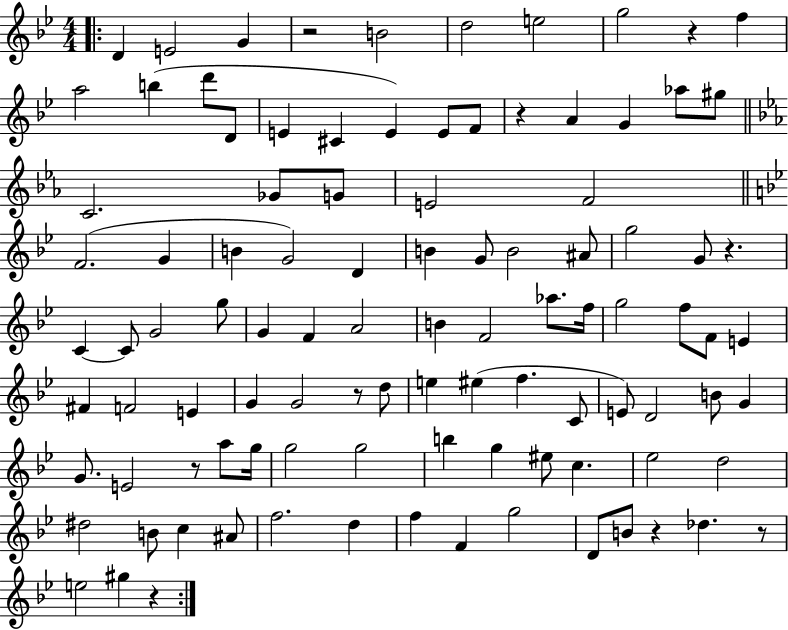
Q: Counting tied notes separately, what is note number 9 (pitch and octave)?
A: A5